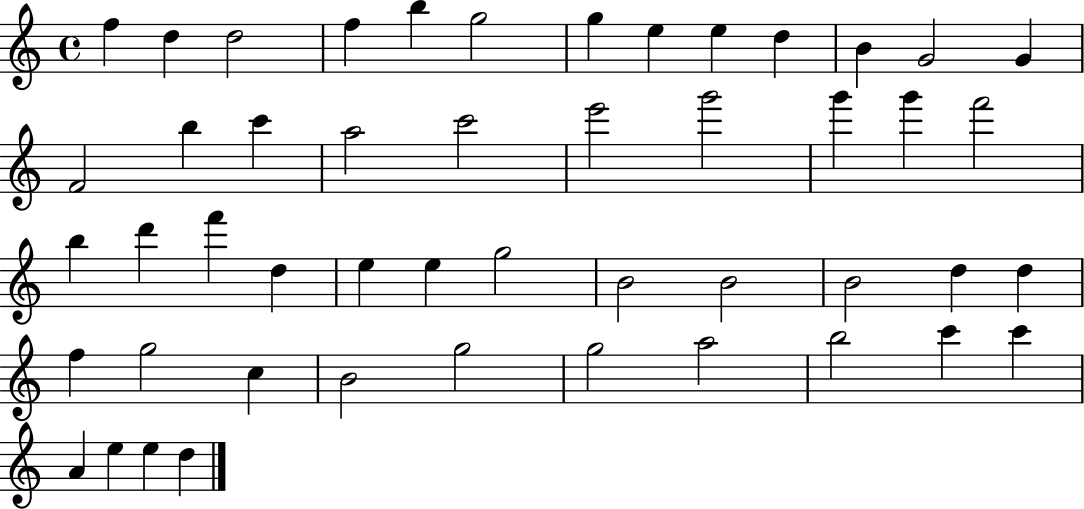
{
  \clef treble
  \time 4/4
  \defaultTimeSignature
  \key c \major
  f''4 d''4 d''2 | f''4 b''4 g''2 | g''4 e''4 e''4 d''4 | b'4 g'2 g'4 | \break f'2 b''4 c'''4 | a''2 c'''2 | e'''2 g'''2 | g'''4 g'''4 f'''2 | \break b''4 d'''4 f'''4 d''4 | e''4 e''4 g''2 | b'2 b'2 | b'2 d''4 d''4 | \break f''4 g''2 c''4 | b'2 g''2 | g''2 a''2 | b''2 c'''4 c'''4 | \break a'4 e''4 e''4 d''4 | \bar "|."
}